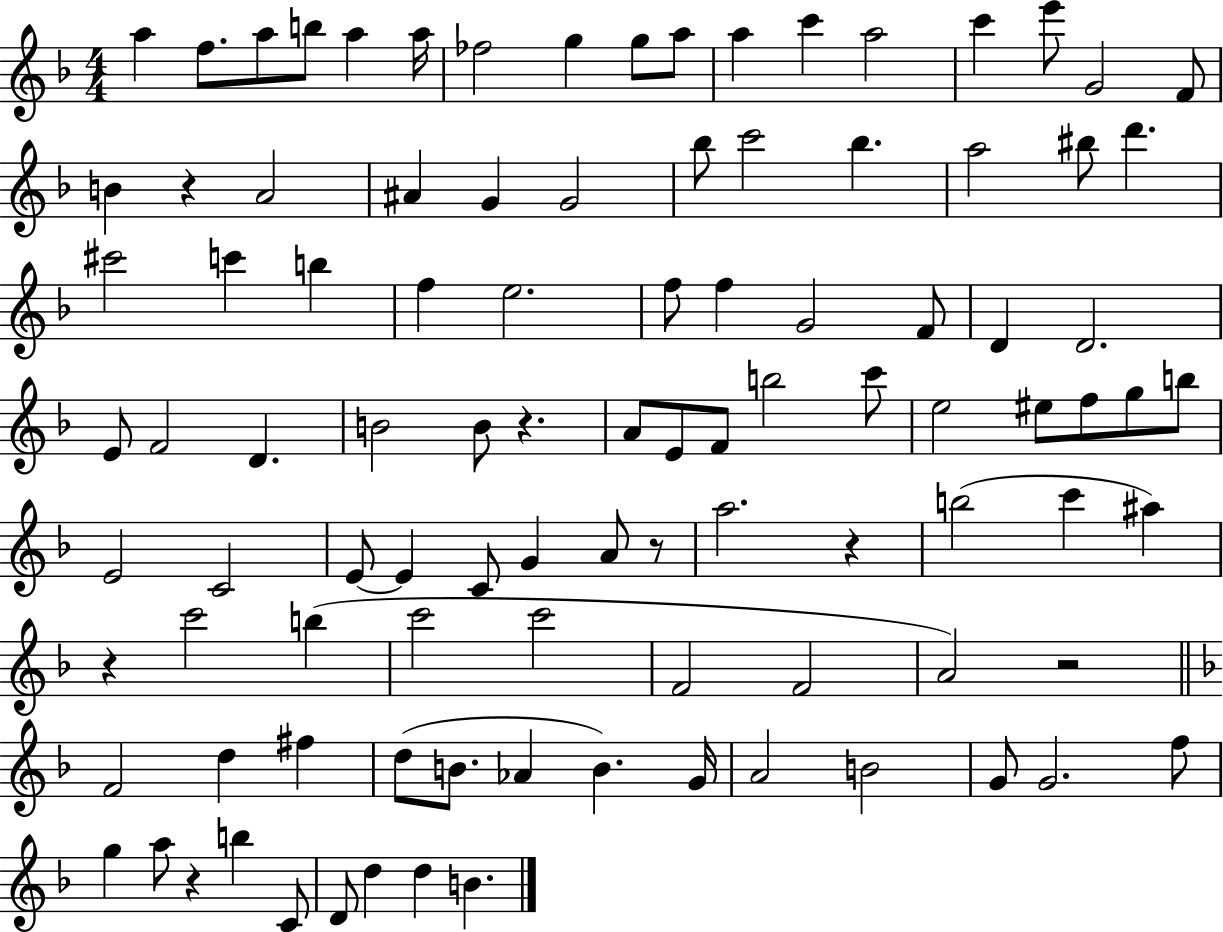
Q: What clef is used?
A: treble